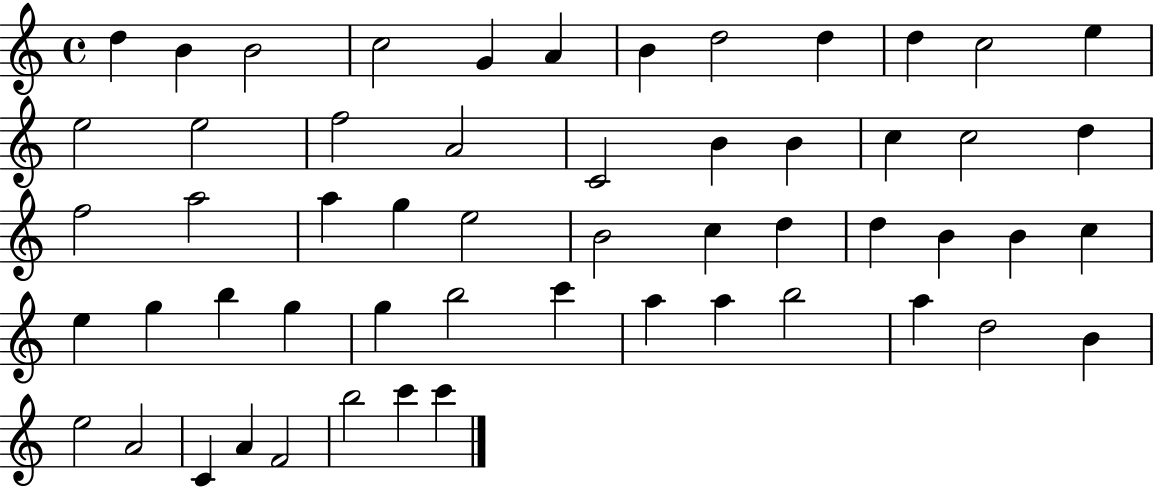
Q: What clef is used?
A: treble